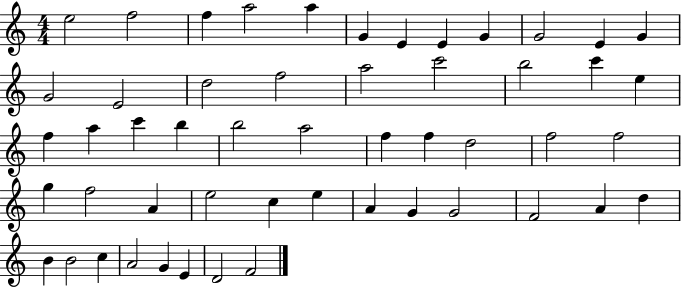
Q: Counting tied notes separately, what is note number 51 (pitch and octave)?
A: D4